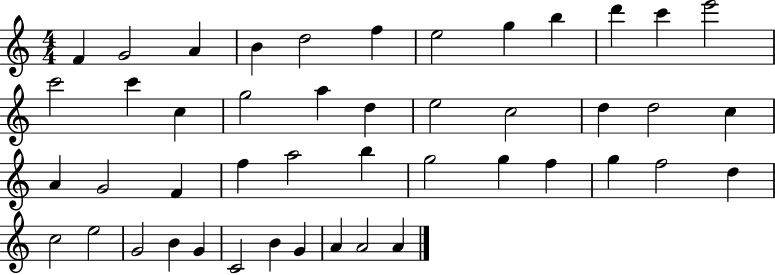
{
  \clef treble
  \numericTimeSignature
  \time 4/4
  \key c \major
  f'4 g'2 a'4 | b'4 d''2 f''4 | e''2 g''4 b''4 | d'''4 c'''4 e'''2 | \break c'''2 c'''4 c''4 | g''2 a''4 d''4 | e''2 c''2 | d''4 d''2 c''4 | \break a'4 g'2 f'4 | f''4 a''2 b''4 | g''2 g''4 f''4 | g''4 f''2 d''4 | \break c''2 e''2 | g'2 b'4 g'4 | c'2 b'4 g'4 | a'4 a'2 a'4 | \break \bar "|."
}